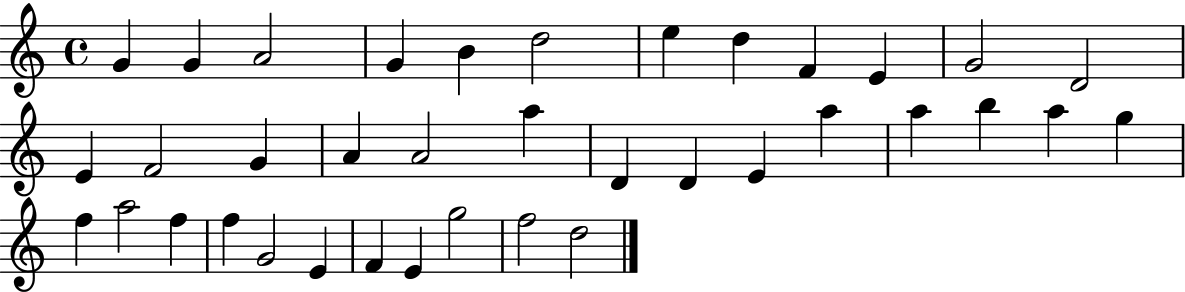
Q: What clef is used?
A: treble